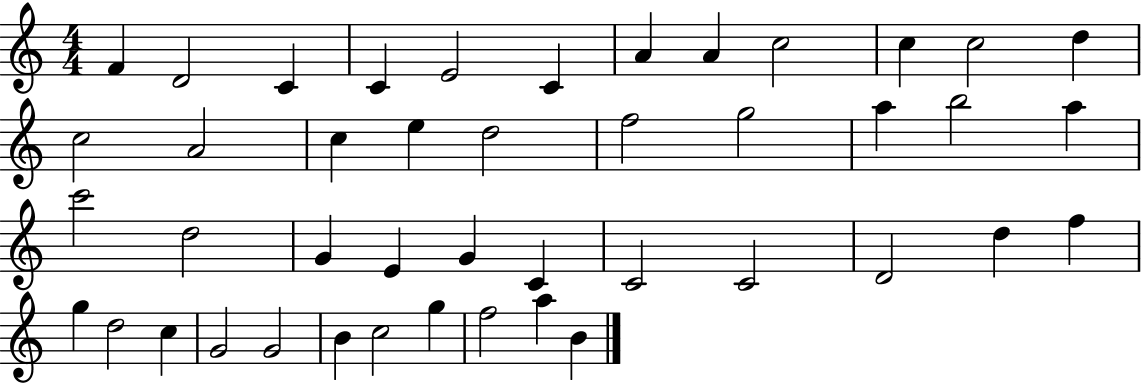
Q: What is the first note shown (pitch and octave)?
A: F4